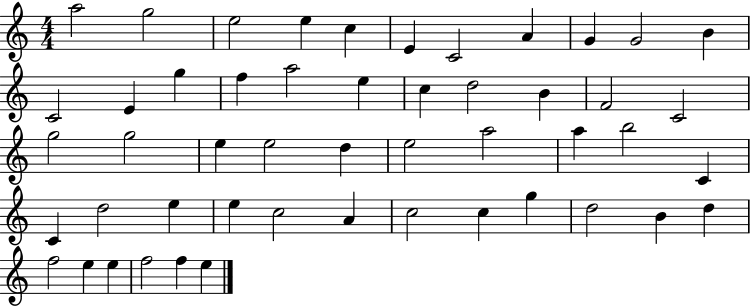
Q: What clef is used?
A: treble